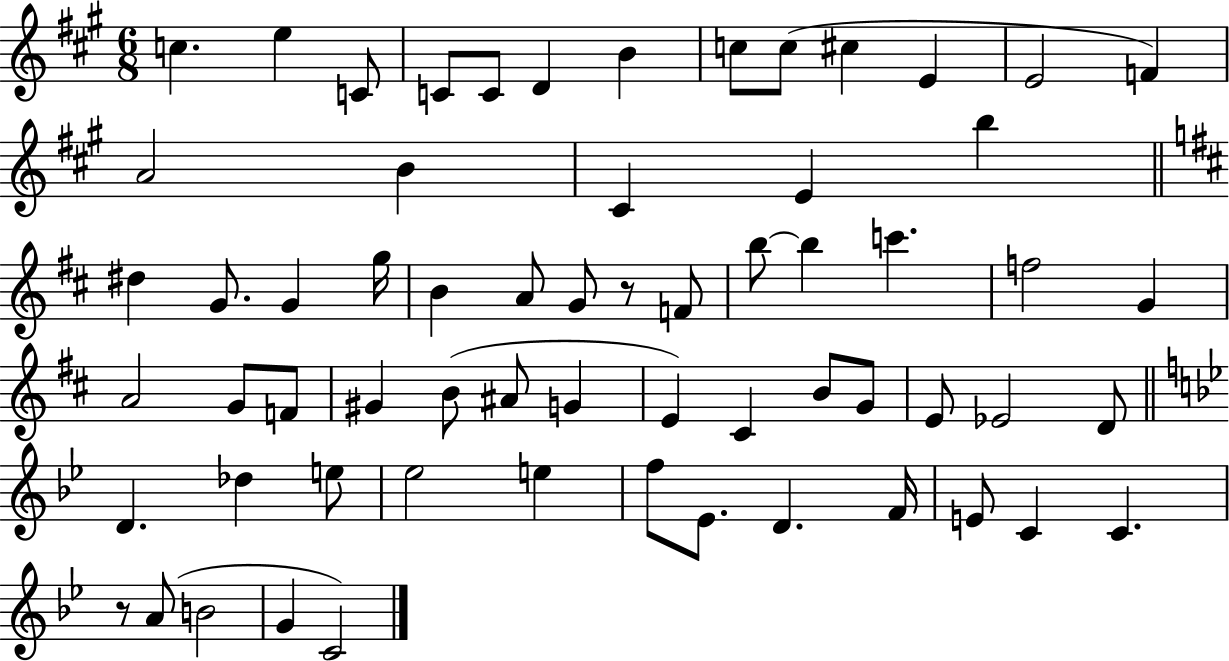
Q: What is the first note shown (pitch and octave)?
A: C5